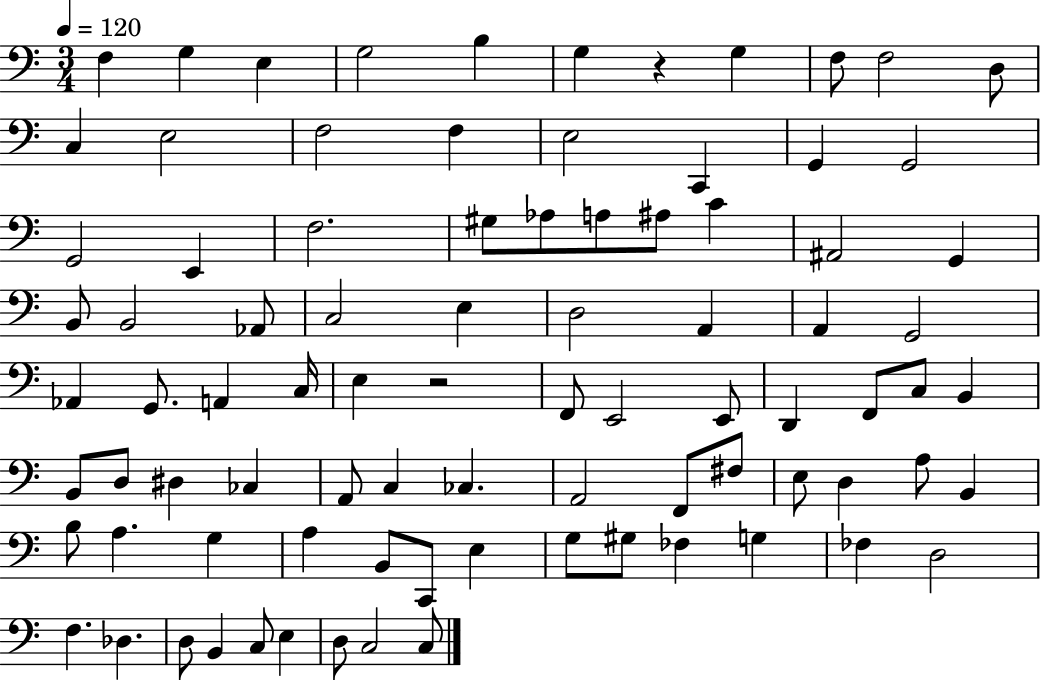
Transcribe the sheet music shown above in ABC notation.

X:1
T:
M:3/4
L:1/8
Q:1/4=120
K:C clef=bass
F,2 G,2 E,2 | G,4 B,2 | G,2 z2 G,2 | F, F,4 D, |
C,2 E,4 | F,4 F,2 | E,4 C,,2 | G,,2 G,,4 |
G,,4 E,,2 | F,6 | ^G, _A, =A, ^A, C2 | ^A,,4 G,,2 |
B,, B,,4 _A,, | C,4 E,2 | D,4 A,,2 | A,,2 G,,4 |
_A,,2 G,,3/2 =A,,2 C,/2 | E,2 z4 | F,, E,,4 E,, | D,,2 F,, C, B,,2 |
B,, D, ^D,2 _C,2 | A,, C,2 _C,3 | A,,4 F,, ^F, | E, D,2 A, B,,2 |
B, A,3 G,2 | A,2 B,, C,, E,2 | G, ^G, _F,2 =G,2 | _F,2 D,4 |
F,3 _D,3 | D, B,,2 C, E,2 | D, C,4 C, |]